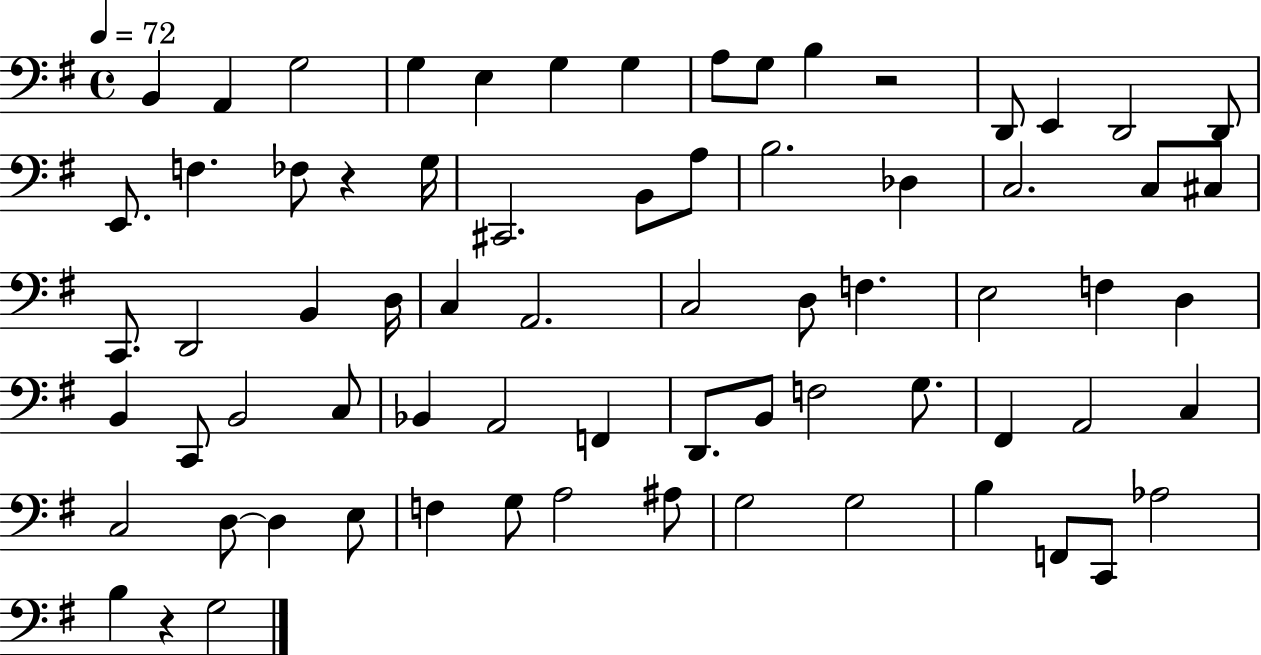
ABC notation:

X:1
T:
M:C
L:1/8
Q:1/4=72
K:G clef=bass
B,,2 A,,2 G,4 | G,2 E,2 G,2 G,2 | A, G, B,2 z4 | D,, E,,2 D,,4 D,, |
E,,3/2 =F,3 _F, z2 G,/2 | ^C,,6 B,, A, | B,6 _D,2 | C,6 C, ^C, |
C,,3/2 D,,4 B,,2 D,/2 | C,2 A,,6 | C,4 D, =F,3 | E,4 =F,2 D,2 |
B,,2 C,, B,,4 C, | _B,,2 A,,4 =F,,2 | D,,3/2 B,, =F,4 G,3/2 | F,,2 A,,4 C,2 |
C,4 D,- D,2 E, | =F,2 G, A,4 ^A, | G,4 G,4 | B,2 =F,, C,, _A,4 |
B,2 z2 G,4 |]